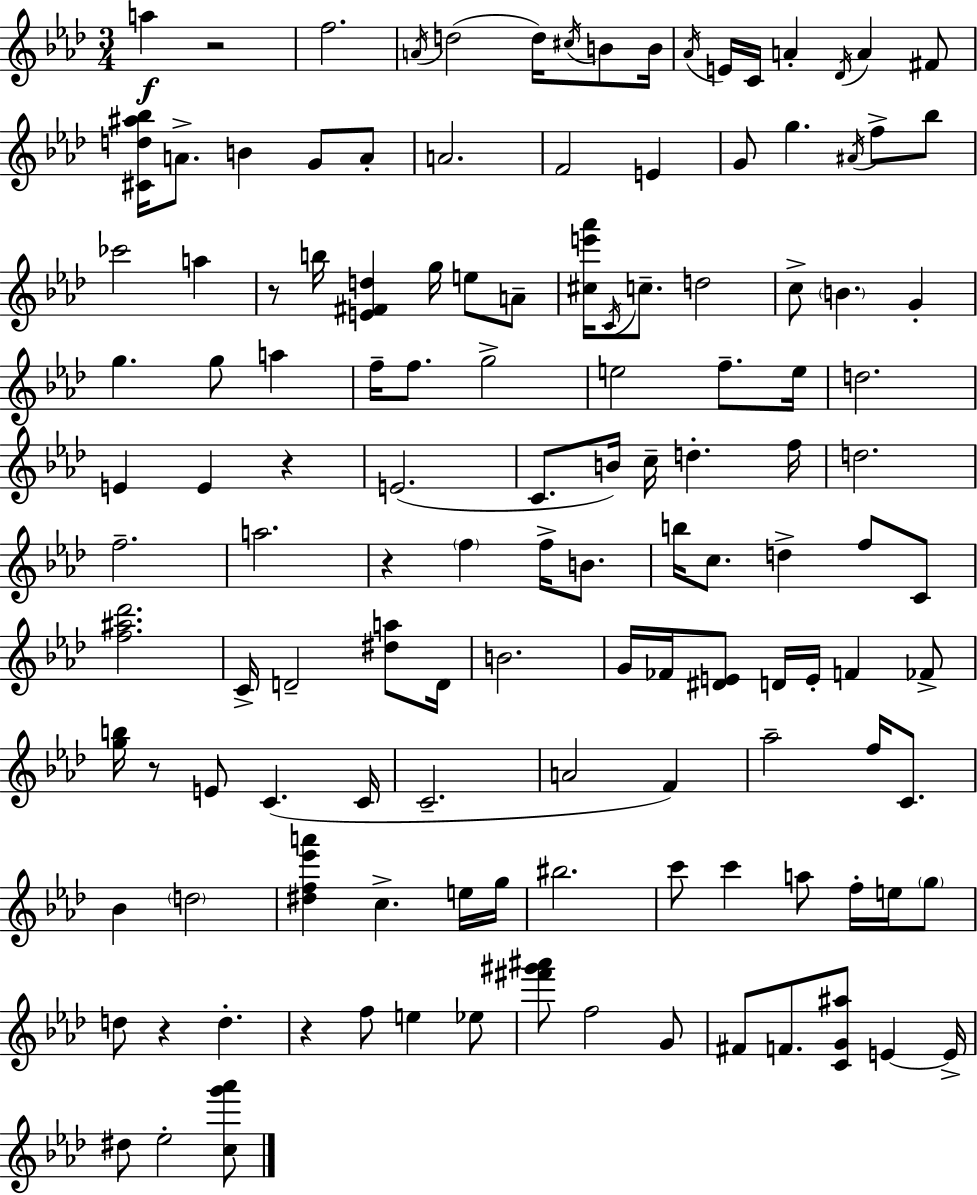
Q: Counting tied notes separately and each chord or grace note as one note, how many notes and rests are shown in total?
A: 130